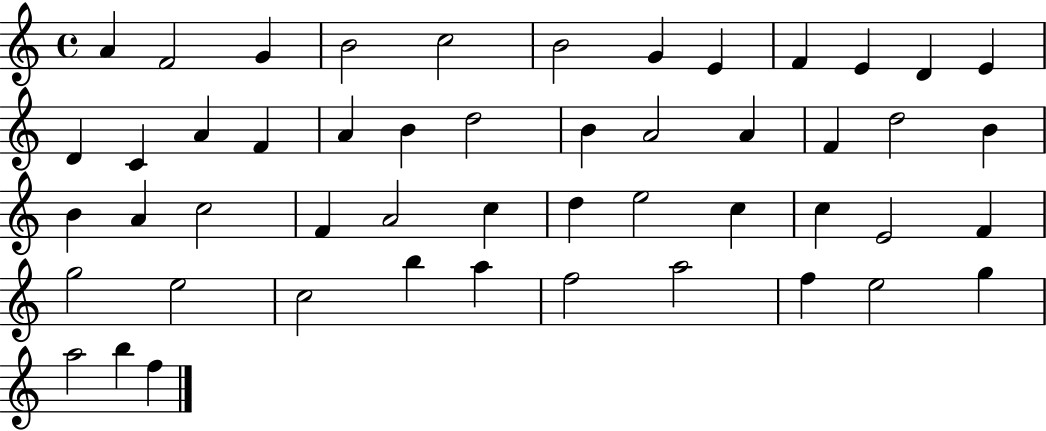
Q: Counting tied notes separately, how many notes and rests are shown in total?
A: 50